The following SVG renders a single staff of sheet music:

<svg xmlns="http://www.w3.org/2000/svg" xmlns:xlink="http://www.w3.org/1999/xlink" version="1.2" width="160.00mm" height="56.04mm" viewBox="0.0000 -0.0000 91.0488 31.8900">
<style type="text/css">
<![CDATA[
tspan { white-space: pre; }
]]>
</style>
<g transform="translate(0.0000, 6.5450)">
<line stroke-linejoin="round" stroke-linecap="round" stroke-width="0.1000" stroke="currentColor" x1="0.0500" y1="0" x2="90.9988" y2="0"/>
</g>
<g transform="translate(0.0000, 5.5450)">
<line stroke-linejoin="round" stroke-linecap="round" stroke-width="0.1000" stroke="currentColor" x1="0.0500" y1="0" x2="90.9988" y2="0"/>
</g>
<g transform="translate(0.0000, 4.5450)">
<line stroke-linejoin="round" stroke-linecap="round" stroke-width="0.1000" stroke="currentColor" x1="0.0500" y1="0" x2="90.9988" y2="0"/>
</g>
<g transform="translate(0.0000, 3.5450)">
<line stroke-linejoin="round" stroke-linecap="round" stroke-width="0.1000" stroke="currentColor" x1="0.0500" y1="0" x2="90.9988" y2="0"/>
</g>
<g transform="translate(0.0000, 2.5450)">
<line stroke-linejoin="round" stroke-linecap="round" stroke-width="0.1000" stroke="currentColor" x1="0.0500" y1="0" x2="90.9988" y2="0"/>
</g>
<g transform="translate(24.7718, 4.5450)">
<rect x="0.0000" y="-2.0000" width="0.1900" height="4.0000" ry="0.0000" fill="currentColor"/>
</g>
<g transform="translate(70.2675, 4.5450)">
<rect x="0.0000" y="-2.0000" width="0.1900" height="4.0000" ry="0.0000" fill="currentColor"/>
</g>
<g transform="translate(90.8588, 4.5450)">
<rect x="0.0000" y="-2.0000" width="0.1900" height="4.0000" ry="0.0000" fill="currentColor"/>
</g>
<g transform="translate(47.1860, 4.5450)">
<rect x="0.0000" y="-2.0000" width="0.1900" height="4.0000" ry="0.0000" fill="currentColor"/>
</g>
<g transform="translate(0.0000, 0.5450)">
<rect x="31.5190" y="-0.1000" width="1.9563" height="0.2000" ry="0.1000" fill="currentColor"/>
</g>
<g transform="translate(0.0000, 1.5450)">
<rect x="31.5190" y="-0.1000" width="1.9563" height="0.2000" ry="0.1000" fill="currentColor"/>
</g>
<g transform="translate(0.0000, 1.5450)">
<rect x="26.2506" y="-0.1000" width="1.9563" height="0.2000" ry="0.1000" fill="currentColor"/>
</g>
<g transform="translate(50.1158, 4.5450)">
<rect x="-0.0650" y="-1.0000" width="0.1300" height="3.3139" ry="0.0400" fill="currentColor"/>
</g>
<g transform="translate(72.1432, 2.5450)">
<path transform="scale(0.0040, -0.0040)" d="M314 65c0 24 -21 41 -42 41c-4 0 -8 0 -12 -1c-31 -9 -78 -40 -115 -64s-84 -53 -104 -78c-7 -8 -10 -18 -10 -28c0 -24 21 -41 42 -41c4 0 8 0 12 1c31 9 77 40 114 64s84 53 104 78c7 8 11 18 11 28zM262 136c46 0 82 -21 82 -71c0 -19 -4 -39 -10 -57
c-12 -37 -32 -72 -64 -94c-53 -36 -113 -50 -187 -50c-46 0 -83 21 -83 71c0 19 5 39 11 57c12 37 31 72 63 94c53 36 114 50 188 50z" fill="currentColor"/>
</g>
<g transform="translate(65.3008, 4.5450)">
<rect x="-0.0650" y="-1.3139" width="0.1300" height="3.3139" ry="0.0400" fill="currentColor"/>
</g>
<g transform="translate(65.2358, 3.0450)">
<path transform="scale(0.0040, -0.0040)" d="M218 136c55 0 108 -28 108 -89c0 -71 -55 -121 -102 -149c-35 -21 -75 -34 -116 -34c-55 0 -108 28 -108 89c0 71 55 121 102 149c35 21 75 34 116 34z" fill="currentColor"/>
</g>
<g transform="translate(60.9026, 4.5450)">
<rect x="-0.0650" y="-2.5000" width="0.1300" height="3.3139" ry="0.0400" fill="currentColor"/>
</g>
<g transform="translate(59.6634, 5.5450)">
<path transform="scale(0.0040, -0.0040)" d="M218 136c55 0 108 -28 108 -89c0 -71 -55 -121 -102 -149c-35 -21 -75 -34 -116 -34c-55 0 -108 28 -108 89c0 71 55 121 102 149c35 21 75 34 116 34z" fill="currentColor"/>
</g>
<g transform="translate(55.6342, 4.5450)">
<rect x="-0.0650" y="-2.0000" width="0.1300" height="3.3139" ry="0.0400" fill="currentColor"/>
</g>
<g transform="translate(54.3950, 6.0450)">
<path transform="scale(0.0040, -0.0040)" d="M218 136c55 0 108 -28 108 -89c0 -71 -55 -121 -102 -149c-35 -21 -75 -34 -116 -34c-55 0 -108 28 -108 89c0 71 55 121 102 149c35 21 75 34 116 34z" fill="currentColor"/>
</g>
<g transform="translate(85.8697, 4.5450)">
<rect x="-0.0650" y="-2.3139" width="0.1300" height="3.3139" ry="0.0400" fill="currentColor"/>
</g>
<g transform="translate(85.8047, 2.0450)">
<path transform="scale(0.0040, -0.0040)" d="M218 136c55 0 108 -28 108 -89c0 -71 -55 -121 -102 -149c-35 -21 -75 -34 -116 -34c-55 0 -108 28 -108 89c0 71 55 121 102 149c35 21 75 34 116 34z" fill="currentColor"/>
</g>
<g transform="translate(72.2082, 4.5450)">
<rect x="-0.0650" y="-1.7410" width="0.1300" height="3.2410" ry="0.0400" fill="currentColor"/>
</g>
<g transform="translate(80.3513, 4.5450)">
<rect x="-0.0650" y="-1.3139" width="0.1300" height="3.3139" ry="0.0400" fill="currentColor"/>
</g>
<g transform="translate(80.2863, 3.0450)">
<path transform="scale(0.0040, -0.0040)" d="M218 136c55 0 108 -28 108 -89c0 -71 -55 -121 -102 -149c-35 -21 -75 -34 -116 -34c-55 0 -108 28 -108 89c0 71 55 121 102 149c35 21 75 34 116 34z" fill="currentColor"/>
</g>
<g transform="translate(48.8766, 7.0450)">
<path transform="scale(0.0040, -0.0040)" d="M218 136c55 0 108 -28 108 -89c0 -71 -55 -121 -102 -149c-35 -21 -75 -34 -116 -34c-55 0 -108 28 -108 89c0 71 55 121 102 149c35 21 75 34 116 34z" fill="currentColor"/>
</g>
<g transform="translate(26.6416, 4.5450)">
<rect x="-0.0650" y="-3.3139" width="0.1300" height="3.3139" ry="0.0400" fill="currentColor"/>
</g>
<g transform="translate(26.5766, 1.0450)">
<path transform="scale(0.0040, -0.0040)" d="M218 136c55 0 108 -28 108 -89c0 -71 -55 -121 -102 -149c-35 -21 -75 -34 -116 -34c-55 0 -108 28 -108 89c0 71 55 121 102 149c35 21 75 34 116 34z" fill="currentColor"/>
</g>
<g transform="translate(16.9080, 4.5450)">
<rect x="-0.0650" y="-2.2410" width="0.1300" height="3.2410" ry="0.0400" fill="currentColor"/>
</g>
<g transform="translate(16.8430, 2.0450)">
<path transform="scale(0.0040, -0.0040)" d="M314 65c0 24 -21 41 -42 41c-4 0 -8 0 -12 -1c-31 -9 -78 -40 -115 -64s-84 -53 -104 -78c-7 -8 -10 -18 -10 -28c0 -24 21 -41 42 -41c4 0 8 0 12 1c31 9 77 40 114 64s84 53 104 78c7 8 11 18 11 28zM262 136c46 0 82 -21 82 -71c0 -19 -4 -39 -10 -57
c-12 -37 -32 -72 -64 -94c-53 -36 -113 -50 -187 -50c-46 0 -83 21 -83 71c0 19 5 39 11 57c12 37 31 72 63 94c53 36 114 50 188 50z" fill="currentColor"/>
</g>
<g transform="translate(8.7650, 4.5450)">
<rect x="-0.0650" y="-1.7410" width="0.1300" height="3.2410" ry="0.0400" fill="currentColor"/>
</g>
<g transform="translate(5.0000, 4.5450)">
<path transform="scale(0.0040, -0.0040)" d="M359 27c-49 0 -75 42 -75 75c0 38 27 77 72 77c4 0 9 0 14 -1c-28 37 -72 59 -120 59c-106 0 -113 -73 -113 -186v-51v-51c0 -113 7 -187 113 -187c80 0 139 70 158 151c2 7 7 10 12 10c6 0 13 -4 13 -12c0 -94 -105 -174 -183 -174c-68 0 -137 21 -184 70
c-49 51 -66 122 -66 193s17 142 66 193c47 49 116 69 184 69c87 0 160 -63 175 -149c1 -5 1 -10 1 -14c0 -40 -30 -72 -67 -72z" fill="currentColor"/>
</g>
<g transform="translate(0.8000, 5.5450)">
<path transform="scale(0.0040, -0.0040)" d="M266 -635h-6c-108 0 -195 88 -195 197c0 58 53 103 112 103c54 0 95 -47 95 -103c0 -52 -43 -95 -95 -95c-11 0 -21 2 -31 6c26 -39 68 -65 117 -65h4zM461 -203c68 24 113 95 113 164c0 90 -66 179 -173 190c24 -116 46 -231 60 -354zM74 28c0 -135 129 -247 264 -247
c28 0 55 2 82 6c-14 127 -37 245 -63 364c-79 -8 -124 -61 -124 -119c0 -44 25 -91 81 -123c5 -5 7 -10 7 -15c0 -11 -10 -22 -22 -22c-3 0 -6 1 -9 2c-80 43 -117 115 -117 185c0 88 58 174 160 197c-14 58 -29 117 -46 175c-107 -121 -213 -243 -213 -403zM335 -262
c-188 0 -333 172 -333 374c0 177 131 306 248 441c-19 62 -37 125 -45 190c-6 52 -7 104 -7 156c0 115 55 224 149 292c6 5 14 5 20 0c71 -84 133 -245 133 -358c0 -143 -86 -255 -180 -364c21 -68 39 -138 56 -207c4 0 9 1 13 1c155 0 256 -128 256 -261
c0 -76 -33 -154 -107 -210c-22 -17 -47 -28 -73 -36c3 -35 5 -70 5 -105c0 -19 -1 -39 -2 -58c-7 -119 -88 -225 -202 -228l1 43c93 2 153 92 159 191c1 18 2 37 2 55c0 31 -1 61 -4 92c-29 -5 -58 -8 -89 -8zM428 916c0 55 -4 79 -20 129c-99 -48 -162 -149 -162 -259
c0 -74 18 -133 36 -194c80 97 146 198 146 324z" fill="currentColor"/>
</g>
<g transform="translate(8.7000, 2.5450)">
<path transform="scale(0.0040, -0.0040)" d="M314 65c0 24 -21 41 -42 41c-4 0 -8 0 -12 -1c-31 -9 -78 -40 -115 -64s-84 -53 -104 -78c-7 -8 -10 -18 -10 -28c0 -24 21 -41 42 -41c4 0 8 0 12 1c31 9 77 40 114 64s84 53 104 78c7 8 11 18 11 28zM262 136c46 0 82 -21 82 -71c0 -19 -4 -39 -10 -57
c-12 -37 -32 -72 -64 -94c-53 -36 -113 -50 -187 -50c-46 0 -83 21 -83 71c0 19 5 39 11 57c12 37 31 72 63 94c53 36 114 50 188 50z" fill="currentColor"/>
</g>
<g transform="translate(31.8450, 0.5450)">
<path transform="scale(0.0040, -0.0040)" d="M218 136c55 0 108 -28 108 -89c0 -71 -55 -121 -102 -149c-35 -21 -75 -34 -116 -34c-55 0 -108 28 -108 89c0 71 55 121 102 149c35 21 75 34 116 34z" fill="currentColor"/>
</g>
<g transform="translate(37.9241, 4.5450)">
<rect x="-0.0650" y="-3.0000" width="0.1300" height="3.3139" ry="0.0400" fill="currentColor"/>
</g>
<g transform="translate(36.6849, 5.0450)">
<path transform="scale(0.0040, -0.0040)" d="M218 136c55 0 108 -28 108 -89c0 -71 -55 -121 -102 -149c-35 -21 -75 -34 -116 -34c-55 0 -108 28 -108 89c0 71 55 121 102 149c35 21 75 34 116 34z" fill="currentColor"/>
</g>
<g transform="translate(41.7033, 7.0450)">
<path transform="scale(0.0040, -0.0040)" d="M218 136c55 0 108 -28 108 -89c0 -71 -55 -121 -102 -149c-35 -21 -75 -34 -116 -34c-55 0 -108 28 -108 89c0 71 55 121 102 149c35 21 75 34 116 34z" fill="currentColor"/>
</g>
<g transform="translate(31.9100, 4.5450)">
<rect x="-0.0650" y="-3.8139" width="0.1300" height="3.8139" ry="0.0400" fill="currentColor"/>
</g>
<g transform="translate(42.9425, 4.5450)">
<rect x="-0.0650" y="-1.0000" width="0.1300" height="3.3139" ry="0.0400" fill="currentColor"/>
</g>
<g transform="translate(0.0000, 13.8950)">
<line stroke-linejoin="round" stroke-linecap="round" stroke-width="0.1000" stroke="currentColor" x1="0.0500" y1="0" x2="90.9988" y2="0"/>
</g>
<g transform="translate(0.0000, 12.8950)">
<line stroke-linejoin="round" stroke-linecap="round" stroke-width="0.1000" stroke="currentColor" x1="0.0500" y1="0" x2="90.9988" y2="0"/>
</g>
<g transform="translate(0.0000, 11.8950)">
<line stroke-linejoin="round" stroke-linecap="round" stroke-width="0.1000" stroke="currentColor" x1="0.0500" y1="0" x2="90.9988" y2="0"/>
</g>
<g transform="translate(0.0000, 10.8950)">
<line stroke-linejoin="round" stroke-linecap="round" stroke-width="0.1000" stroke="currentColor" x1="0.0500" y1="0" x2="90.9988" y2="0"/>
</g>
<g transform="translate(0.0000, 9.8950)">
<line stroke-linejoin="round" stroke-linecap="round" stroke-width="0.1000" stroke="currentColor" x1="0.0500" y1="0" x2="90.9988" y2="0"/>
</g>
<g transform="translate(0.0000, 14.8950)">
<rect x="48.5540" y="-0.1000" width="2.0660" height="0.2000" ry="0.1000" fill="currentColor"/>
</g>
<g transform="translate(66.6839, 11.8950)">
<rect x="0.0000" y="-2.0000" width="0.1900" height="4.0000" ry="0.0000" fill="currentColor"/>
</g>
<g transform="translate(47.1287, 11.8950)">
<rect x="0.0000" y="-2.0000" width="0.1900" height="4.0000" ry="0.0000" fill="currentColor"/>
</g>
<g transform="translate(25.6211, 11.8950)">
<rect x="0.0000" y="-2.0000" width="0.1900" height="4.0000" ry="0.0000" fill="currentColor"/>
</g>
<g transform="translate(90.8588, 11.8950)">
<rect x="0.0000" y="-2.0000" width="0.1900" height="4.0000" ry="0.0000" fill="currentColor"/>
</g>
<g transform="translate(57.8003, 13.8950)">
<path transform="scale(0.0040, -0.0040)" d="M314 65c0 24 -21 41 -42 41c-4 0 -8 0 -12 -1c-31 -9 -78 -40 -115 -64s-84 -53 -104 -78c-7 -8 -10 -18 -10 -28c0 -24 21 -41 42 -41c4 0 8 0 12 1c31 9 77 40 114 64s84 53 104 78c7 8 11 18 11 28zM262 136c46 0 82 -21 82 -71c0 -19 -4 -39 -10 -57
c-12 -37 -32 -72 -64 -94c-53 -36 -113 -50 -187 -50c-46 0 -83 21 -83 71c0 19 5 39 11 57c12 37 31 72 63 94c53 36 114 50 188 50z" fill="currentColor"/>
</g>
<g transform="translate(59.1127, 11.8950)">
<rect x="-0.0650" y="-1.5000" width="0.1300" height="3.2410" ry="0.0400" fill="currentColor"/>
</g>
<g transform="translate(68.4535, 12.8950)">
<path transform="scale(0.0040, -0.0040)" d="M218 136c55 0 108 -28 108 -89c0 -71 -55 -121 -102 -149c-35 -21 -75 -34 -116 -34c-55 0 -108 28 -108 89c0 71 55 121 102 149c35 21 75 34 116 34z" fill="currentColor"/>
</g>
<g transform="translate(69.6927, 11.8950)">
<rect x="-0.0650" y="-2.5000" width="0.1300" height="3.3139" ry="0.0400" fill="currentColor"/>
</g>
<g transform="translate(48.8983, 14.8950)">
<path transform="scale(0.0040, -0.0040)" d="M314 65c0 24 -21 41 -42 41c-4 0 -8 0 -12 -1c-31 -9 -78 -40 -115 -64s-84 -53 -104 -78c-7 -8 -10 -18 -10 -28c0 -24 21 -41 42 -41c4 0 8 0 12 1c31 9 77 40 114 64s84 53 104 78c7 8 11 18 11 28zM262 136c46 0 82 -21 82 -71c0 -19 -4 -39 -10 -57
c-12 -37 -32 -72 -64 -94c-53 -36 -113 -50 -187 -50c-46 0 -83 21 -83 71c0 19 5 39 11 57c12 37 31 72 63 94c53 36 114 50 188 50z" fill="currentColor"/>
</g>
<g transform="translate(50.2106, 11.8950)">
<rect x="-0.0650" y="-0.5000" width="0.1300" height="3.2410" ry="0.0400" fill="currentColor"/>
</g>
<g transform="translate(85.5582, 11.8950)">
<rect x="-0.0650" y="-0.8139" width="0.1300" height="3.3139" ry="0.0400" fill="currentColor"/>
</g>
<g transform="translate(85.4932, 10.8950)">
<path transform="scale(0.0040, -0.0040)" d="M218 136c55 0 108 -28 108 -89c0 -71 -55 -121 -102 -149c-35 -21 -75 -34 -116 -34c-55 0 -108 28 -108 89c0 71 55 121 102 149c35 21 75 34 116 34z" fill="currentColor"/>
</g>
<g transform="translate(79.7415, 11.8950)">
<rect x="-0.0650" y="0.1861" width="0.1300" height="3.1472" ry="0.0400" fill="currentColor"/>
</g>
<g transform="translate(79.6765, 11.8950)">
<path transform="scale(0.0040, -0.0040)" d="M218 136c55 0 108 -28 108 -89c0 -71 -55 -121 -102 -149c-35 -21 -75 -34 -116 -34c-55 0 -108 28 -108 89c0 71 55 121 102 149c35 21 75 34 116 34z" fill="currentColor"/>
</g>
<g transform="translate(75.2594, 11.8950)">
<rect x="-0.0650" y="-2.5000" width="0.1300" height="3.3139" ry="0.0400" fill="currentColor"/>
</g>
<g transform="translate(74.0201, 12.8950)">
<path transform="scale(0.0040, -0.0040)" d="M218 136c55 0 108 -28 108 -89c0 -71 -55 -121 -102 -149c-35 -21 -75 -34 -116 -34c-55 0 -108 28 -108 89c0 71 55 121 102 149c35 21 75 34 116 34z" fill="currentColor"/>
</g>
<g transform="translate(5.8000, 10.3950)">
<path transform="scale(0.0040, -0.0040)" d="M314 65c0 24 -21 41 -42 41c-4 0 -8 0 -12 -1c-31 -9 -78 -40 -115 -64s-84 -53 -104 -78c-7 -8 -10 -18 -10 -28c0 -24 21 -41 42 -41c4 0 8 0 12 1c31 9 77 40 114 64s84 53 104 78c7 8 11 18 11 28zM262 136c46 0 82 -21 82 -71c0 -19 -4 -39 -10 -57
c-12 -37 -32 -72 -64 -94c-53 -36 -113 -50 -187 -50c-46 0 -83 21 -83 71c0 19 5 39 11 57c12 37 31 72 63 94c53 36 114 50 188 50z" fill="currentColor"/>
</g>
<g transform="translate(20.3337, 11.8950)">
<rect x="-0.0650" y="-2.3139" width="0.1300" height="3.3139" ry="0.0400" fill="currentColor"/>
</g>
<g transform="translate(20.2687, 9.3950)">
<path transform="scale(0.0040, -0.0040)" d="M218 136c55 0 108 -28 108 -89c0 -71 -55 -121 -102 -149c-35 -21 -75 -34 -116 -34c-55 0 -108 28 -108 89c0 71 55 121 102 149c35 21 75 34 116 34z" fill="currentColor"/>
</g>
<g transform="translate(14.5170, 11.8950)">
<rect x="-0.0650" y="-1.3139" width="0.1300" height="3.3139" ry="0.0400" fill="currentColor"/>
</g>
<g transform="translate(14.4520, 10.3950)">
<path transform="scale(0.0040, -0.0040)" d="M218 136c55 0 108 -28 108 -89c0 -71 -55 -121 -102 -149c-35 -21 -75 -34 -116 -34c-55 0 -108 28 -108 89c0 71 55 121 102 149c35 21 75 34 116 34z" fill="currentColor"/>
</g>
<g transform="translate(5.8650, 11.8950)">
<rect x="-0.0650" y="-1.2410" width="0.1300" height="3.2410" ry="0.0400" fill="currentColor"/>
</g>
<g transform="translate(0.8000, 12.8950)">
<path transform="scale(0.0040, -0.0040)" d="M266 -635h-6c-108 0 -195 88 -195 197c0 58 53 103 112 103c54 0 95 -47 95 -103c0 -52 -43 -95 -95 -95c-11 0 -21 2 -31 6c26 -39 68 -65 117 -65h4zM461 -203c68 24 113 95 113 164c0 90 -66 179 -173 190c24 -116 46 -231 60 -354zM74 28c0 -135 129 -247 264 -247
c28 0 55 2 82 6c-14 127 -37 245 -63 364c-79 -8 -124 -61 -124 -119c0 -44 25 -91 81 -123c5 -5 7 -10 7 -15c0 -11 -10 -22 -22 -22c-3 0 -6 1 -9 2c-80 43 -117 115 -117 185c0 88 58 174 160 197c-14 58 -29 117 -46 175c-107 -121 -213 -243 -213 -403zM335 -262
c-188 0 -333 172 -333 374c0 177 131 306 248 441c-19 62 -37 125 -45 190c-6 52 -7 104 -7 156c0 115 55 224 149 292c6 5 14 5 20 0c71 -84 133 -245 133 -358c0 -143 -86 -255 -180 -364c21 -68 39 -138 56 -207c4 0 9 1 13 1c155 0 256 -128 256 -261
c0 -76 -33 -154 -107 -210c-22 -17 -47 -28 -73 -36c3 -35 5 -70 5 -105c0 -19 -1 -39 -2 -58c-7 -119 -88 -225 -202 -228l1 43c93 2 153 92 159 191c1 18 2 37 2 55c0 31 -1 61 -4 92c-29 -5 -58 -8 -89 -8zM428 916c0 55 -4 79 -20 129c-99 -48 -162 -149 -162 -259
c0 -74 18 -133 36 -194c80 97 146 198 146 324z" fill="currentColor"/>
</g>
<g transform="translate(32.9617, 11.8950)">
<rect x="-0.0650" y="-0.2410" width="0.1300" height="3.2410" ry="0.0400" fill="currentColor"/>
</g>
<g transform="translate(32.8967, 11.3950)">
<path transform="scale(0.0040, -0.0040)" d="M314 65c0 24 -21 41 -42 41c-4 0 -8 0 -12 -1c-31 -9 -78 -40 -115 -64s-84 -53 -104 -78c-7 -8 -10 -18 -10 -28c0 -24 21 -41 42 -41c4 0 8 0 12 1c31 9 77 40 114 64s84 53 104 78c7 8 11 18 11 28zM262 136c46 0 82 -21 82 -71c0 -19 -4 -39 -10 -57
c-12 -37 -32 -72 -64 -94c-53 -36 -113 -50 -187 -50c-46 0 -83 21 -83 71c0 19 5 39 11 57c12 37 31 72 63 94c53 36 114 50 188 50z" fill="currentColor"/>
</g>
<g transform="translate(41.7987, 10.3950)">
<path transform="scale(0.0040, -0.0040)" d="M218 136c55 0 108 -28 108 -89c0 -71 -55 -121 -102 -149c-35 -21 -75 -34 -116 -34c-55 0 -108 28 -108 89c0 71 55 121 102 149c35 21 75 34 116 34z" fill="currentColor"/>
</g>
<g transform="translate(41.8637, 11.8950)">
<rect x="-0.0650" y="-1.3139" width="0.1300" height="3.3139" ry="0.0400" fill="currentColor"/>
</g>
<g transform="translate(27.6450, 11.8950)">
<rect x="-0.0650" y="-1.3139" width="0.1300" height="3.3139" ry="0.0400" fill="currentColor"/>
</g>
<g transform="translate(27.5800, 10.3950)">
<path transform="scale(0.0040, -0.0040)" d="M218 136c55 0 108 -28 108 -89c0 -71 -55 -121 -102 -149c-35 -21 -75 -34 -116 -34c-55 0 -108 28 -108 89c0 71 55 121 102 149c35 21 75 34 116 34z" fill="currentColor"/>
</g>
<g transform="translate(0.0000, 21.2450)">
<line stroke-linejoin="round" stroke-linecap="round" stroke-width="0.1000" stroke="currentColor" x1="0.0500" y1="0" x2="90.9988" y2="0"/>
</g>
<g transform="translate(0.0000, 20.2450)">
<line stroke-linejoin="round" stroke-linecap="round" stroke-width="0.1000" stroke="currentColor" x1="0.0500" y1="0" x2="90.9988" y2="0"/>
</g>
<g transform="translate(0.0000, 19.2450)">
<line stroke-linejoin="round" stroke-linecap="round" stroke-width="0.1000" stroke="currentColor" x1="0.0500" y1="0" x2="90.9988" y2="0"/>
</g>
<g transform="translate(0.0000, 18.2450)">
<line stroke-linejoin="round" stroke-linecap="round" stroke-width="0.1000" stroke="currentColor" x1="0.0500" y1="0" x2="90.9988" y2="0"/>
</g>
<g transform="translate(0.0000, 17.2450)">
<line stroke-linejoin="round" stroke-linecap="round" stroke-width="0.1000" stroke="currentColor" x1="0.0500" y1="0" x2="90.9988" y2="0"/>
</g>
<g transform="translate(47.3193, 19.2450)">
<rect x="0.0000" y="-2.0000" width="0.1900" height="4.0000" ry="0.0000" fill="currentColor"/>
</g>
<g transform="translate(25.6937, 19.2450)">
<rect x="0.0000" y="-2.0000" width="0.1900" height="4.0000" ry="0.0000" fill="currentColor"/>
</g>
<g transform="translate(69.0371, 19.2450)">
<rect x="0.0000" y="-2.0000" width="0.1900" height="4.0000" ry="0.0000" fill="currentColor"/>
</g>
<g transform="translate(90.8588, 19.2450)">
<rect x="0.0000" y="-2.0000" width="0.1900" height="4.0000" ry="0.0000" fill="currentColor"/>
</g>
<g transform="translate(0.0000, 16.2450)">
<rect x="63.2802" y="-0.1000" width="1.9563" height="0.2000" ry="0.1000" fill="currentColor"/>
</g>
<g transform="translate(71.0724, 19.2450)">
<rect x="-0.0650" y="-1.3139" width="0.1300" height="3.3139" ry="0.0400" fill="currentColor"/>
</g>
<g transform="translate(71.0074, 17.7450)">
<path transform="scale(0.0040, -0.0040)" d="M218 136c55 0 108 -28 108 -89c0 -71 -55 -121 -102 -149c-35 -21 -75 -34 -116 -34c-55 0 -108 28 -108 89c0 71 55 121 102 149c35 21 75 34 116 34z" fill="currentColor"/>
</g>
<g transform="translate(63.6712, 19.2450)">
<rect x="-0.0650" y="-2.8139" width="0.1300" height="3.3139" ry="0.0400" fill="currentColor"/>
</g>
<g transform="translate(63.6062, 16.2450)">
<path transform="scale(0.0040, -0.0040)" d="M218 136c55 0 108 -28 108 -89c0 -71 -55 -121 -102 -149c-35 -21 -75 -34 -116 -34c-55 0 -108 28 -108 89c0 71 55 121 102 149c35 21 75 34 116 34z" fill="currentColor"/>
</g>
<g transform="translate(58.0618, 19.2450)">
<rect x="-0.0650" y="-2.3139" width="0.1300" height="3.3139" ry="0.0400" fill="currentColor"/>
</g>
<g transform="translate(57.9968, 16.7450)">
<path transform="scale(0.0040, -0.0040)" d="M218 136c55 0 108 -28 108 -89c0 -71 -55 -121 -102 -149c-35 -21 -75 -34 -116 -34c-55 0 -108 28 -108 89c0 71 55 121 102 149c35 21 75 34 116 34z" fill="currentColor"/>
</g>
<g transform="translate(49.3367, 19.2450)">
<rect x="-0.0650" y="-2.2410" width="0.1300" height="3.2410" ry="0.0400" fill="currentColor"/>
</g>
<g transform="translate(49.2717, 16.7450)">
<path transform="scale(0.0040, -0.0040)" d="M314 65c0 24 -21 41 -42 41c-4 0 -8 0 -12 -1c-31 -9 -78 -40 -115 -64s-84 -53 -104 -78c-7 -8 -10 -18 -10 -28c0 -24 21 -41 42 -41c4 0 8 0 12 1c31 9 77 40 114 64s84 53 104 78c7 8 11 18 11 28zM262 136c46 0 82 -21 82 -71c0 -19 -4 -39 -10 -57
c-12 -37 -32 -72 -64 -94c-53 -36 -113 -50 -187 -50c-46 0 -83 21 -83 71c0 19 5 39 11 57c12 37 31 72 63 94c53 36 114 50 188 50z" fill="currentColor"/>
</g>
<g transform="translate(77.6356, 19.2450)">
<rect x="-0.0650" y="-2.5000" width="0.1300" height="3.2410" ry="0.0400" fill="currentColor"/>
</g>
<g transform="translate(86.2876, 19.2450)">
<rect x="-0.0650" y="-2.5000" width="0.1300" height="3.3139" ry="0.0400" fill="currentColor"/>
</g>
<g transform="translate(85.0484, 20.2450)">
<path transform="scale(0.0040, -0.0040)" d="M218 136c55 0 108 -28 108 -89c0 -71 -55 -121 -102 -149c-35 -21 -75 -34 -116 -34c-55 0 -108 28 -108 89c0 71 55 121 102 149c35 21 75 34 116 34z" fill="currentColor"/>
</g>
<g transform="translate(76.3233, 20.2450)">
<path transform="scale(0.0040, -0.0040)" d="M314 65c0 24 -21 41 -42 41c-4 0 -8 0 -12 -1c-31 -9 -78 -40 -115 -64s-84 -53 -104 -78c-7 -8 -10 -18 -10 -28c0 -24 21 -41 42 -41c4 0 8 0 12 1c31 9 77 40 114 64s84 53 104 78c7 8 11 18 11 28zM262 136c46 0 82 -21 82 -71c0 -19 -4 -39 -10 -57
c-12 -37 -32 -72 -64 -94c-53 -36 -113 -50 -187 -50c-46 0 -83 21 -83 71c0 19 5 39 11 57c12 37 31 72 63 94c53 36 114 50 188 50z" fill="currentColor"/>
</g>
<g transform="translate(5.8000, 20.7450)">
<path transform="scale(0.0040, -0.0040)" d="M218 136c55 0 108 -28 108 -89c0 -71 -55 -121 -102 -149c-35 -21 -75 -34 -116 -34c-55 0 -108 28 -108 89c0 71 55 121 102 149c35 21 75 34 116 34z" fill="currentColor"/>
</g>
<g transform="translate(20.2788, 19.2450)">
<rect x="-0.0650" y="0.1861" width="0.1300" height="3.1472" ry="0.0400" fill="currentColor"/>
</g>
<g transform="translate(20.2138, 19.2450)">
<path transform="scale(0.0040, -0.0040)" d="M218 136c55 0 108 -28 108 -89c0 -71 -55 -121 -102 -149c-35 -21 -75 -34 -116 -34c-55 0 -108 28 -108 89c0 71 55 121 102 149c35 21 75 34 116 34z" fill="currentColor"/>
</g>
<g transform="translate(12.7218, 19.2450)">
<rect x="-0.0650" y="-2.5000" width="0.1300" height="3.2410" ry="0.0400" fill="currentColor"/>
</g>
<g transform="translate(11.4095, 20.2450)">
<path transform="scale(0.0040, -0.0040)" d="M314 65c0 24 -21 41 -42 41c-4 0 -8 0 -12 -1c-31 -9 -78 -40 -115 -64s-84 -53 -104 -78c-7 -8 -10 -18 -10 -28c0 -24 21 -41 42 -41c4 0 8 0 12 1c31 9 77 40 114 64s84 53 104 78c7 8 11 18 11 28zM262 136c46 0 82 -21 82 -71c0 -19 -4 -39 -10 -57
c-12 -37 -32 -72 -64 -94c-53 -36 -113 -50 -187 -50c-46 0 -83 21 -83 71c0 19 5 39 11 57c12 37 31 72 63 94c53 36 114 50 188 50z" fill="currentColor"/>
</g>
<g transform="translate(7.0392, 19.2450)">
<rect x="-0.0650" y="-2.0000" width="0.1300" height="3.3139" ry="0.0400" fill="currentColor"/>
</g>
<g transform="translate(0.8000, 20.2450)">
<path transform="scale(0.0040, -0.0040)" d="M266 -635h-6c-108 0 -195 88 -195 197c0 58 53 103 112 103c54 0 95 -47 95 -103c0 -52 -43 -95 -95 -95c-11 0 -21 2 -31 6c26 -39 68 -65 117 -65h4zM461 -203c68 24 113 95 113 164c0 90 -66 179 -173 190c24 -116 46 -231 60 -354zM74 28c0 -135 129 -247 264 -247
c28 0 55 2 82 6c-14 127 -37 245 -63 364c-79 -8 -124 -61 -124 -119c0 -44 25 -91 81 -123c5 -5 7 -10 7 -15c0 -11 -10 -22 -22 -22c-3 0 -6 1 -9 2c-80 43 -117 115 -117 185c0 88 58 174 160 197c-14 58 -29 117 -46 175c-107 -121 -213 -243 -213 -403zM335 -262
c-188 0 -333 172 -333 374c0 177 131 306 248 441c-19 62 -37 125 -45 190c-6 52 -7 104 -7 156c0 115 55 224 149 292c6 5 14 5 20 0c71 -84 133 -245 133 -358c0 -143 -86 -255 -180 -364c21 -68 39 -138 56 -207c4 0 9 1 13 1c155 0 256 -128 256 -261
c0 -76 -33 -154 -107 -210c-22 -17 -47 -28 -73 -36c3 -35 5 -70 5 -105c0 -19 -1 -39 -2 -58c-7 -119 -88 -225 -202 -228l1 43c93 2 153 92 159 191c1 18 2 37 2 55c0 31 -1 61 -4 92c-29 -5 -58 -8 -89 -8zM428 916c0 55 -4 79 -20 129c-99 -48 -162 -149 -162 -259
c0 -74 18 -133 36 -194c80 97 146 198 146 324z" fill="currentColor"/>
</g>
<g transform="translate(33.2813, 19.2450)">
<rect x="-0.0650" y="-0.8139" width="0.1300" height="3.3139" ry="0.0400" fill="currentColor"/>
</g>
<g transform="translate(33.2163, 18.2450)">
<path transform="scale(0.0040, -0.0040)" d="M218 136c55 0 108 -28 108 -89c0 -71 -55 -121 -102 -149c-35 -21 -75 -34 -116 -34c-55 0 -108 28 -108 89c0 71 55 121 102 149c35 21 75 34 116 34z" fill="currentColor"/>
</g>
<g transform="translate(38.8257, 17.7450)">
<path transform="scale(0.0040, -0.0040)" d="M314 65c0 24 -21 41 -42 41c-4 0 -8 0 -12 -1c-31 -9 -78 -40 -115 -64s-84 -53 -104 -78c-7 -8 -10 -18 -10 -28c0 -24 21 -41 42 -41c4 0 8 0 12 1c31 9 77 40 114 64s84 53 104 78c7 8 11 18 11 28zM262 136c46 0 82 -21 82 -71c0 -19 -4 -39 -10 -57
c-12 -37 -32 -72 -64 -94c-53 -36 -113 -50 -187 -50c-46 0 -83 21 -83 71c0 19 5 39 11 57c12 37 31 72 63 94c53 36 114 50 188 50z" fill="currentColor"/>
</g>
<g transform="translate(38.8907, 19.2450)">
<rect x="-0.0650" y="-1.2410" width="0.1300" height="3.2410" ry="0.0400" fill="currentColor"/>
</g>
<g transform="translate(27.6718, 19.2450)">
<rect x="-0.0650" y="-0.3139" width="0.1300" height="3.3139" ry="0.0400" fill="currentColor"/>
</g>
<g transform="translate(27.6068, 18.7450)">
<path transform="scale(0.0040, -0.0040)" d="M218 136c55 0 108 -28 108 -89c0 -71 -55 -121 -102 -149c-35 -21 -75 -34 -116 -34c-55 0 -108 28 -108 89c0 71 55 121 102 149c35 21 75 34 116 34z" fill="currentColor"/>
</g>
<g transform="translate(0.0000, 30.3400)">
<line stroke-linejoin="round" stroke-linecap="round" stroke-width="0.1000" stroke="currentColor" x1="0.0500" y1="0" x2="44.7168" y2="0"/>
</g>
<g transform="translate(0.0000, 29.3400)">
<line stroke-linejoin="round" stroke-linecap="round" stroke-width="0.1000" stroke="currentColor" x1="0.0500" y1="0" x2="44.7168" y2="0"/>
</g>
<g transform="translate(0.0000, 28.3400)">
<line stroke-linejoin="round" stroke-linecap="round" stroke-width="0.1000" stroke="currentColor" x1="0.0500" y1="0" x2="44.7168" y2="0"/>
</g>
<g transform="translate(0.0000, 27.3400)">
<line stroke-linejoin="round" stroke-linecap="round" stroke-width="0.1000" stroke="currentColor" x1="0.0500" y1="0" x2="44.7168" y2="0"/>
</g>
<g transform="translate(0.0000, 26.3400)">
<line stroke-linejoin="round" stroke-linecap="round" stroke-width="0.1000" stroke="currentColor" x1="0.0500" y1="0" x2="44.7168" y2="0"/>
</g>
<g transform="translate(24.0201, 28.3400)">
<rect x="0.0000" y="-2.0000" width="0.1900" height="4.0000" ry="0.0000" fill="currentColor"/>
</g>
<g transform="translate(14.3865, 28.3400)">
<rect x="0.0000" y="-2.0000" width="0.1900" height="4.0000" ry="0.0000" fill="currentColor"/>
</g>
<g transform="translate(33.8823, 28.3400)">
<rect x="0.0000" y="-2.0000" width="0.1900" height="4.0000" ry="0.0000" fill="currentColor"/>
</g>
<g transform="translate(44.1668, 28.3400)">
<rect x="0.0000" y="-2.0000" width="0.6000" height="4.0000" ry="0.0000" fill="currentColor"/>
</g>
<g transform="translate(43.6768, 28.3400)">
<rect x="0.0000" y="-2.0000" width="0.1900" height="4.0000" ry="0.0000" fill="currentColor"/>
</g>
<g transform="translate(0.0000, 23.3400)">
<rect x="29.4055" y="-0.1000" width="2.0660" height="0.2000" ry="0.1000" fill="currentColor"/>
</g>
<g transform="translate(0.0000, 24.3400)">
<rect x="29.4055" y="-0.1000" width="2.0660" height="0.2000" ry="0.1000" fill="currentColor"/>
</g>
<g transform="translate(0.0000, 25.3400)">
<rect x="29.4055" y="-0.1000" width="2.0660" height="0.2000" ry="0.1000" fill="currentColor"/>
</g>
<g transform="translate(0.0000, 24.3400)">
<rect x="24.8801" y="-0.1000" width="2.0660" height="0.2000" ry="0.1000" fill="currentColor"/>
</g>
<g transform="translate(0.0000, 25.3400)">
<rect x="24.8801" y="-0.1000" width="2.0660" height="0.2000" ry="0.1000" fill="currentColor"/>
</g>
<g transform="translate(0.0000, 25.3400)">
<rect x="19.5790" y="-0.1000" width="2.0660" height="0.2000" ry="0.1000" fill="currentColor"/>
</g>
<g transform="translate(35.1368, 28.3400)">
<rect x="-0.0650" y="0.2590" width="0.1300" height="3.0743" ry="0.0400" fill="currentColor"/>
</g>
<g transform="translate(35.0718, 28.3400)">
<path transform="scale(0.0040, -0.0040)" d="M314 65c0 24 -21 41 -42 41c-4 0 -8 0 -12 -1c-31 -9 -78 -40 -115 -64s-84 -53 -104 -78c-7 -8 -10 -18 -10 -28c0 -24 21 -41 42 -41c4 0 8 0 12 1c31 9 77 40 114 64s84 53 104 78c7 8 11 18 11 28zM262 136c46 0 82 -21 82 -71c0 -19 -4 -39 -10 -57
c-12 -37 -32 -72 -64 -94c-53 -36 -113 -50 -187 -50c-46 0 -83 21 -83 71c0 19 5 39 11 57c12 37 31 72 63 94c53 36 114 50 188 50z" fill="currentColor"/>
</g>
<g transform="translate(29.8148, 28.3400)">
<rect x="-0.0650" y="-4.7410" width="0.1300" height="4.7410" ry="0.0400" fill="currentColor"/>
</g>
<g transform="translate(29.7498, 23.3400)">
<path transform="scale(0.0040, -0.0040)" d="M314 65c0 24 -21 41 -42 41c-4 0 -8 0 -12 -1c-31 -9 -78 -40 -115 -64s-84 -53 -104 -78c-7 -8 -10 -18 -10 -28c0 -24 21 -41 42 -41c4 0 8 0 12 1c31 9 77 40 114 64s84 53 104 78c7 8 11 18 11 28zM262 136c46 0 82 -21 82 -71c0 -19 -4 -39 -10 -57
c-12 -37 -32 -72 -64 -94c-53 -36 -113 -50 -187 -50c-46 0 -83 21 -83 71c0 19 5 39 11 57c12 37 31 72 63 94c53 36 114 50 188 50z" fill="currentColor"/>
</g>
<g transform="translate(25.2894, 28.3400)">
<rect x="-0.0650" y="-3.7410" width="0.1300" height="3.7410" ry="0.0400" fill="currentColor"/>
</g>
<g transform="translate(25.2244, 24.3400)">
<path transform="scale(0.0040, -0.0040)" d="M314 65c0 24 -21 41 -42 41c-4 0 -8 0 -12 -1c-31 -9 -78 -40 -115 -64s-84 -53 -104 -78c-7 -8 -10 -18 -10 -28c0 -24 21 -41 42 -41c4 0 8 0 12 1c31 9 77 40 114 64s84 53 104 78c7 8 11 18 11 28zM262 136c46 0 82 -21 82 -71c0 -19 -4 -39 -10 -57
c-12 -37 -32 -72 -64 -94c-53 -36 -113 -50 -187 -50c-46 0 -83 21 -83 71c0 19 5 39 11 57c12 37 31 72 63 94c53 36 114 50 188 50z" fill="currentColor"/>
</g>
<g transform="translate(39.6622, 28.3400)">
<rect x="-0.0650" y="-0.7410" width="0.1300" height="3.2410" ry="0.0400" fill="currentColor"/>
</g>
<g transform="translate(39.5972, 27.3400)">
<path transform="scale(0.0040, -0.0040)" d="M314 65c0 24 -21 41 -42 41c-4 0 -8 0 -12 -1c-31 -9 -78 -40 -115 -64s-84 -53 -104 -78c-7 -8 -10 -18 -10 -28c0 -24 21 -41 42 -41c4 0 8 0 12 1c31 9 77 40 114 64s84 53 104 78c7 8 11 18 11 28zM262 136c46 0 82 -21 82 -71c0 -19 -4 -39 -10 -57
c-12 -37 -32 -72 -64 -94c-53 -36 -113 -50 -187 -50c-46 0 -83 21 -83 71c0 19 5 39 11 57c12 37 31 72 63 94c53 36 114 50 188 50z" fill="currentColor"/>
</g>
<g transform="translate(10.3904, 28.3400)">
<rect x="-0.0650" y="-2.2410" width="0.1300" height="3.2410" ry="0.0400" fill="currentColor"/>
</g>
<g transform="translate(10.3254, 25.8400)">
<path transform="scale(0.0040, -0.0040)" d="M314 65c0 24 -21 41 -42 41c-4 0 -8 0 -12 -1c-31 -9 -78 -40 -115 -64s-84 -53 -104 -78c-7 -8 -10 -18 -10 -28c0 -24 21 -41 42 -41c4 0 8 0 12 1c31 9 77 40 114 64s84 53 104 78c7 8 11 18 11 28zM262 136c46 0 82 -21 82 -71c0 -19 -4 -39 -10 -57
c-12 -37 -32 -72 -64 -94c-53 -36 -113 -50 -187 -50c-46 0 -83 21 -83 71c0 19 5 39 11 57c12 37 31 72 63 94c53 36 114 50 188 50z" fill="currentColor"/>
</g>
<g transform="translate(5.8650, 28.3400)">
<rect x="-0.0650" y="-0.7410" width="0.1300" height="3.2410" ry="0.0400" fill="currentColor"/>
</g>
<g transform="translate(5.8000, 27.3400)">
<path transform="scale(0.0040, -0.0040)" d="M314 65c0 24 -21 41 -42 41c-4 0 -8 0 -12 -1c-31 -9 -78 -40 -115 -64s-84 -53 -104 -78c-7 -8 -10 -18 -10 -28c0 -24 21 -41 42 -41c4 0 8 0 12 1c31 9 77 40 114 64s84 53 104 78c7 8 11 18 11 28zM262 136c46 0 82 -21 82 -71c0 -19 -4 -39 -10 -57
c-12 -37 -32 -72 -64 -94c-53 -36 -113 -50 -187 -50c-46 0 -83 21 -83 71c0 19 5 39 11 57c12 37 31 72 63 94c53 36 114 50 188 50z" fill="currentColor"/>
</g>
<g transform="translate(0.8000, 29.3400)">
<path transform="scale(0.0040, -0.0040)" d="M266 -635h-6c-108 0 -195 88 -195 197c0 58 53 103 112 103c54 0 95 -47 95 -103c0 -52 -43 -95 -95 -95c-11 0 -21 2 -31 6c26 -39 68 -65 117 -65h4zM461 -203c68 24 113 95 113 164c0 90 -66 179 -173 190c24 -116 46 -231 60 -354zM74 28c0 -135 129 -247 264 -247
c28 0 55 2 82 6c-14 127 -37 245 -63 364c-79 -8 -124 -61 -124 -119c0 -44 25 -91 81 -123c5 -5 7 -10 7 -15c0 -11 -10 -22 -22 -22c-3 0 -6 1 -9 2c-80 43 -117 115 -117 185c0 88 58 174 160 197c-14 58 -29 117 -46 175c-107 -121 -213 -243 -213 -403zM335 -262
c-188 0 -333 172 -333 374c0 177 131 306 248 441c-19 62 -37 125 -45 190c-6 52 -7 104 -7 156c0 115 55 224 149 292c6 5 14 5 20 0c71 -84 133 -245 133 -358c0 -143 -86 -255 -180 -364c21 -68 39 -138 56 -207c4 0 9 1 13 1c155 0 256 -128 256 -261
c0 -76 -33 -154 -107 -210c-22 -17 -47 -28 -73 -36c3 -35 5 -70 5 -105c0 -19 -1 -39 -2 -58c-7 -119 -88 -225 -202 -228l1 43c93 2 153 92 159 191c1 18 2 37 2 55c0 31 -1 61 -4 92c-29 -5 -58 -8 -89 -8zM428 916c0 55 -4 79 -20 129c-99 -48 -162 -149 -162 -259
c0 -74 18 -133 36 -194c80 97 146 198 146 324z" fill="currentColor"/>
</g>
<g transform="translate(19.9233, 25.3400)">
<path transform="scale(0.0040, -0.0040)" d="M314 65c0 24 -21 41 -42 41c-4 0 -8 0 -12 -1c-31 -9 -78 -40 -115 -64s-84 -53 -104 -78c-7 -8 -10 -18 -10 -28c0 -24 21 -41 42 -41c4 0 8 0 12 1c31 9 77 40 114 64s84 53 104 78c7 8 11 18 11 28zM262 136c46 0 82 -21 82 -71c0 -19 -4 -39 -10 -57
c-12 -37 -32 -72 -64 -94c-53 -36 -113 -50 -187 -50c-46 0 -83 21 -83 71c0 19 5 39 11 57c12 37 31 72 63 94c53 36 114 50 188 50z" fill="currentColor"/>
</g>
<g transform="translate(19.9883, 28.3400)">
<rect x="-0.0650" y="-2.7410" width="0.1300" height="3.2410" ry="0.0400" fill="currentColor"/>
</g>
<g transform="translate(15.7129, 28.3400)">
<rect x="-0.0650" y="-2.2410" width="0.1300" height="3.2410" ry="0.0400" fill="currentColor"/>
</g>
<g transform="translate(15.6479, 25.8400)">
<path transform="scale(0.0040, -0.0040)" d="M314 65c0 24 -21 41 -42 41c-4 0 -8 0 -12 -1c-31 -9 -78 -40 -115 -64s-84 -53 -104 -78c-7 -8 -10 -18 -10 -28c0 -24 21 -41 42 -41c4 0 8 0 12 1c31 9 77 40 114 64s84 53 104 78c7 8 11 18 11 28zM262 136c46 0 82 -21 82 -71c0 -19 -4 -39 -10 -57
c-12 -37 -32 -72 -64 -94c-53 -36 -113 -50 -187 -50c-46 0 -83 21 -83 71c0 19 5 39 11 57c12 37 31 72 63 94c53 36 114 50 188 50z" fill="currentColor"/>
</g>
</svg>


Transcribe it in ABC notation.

X:1
T:
M:C
L:1/8
K:C
f4 g4 | b2 c'2 A2 D2 | D2 F2 G2 e2 | f4 e2 g2 |
e4 e2 g2 | e2 c4 e2 | C4 E4 | G2 G2 B2 d2 |
F2 G4 B2 | c2 d2 e4 | g4 g2 a2 | e2 G4 G2 |
d4 g4 | g4 a4 | c'4 e'4 | B4 d4 |]